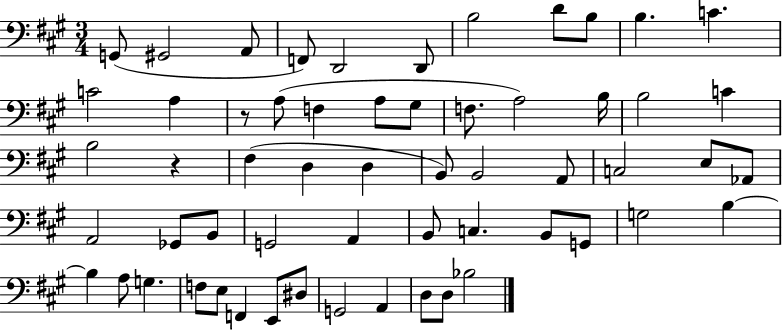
G2/e G#2/h A2/e F2/e D2/h D2/e B3/h D4/e B3/e B3/q. C4/q. C4/h A3/q R/e A3/e F3/q A3/e G#3/e F3/e. A3/h B3/s B3/h C4/q B3/h R/q F#3/q D3/q D3/q B2/e B2/h A2/e C3/h E3/e Ab2/e A2/h Gb2/e B2/e G2/h A2/q B2/e C3/q. B2/e G2/e G3/h B3/q B3/q A3/e G3/q. F3/e E3/e F2/q E2/e D#3/e G2/h A2/q D3/e D3/e Bb3/h